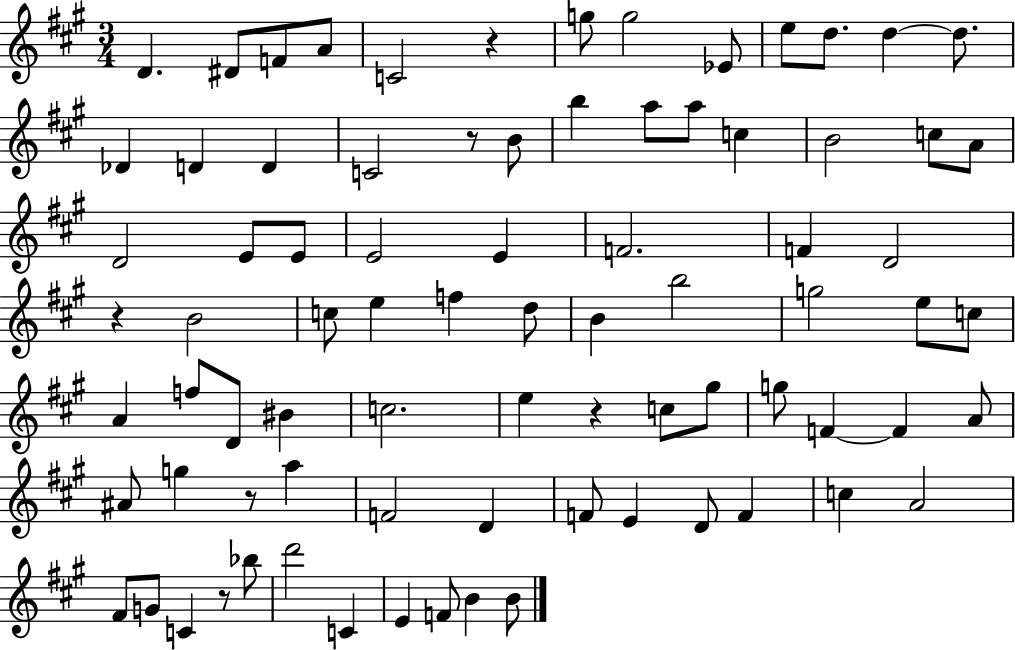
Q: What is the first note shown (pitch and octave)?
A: D4